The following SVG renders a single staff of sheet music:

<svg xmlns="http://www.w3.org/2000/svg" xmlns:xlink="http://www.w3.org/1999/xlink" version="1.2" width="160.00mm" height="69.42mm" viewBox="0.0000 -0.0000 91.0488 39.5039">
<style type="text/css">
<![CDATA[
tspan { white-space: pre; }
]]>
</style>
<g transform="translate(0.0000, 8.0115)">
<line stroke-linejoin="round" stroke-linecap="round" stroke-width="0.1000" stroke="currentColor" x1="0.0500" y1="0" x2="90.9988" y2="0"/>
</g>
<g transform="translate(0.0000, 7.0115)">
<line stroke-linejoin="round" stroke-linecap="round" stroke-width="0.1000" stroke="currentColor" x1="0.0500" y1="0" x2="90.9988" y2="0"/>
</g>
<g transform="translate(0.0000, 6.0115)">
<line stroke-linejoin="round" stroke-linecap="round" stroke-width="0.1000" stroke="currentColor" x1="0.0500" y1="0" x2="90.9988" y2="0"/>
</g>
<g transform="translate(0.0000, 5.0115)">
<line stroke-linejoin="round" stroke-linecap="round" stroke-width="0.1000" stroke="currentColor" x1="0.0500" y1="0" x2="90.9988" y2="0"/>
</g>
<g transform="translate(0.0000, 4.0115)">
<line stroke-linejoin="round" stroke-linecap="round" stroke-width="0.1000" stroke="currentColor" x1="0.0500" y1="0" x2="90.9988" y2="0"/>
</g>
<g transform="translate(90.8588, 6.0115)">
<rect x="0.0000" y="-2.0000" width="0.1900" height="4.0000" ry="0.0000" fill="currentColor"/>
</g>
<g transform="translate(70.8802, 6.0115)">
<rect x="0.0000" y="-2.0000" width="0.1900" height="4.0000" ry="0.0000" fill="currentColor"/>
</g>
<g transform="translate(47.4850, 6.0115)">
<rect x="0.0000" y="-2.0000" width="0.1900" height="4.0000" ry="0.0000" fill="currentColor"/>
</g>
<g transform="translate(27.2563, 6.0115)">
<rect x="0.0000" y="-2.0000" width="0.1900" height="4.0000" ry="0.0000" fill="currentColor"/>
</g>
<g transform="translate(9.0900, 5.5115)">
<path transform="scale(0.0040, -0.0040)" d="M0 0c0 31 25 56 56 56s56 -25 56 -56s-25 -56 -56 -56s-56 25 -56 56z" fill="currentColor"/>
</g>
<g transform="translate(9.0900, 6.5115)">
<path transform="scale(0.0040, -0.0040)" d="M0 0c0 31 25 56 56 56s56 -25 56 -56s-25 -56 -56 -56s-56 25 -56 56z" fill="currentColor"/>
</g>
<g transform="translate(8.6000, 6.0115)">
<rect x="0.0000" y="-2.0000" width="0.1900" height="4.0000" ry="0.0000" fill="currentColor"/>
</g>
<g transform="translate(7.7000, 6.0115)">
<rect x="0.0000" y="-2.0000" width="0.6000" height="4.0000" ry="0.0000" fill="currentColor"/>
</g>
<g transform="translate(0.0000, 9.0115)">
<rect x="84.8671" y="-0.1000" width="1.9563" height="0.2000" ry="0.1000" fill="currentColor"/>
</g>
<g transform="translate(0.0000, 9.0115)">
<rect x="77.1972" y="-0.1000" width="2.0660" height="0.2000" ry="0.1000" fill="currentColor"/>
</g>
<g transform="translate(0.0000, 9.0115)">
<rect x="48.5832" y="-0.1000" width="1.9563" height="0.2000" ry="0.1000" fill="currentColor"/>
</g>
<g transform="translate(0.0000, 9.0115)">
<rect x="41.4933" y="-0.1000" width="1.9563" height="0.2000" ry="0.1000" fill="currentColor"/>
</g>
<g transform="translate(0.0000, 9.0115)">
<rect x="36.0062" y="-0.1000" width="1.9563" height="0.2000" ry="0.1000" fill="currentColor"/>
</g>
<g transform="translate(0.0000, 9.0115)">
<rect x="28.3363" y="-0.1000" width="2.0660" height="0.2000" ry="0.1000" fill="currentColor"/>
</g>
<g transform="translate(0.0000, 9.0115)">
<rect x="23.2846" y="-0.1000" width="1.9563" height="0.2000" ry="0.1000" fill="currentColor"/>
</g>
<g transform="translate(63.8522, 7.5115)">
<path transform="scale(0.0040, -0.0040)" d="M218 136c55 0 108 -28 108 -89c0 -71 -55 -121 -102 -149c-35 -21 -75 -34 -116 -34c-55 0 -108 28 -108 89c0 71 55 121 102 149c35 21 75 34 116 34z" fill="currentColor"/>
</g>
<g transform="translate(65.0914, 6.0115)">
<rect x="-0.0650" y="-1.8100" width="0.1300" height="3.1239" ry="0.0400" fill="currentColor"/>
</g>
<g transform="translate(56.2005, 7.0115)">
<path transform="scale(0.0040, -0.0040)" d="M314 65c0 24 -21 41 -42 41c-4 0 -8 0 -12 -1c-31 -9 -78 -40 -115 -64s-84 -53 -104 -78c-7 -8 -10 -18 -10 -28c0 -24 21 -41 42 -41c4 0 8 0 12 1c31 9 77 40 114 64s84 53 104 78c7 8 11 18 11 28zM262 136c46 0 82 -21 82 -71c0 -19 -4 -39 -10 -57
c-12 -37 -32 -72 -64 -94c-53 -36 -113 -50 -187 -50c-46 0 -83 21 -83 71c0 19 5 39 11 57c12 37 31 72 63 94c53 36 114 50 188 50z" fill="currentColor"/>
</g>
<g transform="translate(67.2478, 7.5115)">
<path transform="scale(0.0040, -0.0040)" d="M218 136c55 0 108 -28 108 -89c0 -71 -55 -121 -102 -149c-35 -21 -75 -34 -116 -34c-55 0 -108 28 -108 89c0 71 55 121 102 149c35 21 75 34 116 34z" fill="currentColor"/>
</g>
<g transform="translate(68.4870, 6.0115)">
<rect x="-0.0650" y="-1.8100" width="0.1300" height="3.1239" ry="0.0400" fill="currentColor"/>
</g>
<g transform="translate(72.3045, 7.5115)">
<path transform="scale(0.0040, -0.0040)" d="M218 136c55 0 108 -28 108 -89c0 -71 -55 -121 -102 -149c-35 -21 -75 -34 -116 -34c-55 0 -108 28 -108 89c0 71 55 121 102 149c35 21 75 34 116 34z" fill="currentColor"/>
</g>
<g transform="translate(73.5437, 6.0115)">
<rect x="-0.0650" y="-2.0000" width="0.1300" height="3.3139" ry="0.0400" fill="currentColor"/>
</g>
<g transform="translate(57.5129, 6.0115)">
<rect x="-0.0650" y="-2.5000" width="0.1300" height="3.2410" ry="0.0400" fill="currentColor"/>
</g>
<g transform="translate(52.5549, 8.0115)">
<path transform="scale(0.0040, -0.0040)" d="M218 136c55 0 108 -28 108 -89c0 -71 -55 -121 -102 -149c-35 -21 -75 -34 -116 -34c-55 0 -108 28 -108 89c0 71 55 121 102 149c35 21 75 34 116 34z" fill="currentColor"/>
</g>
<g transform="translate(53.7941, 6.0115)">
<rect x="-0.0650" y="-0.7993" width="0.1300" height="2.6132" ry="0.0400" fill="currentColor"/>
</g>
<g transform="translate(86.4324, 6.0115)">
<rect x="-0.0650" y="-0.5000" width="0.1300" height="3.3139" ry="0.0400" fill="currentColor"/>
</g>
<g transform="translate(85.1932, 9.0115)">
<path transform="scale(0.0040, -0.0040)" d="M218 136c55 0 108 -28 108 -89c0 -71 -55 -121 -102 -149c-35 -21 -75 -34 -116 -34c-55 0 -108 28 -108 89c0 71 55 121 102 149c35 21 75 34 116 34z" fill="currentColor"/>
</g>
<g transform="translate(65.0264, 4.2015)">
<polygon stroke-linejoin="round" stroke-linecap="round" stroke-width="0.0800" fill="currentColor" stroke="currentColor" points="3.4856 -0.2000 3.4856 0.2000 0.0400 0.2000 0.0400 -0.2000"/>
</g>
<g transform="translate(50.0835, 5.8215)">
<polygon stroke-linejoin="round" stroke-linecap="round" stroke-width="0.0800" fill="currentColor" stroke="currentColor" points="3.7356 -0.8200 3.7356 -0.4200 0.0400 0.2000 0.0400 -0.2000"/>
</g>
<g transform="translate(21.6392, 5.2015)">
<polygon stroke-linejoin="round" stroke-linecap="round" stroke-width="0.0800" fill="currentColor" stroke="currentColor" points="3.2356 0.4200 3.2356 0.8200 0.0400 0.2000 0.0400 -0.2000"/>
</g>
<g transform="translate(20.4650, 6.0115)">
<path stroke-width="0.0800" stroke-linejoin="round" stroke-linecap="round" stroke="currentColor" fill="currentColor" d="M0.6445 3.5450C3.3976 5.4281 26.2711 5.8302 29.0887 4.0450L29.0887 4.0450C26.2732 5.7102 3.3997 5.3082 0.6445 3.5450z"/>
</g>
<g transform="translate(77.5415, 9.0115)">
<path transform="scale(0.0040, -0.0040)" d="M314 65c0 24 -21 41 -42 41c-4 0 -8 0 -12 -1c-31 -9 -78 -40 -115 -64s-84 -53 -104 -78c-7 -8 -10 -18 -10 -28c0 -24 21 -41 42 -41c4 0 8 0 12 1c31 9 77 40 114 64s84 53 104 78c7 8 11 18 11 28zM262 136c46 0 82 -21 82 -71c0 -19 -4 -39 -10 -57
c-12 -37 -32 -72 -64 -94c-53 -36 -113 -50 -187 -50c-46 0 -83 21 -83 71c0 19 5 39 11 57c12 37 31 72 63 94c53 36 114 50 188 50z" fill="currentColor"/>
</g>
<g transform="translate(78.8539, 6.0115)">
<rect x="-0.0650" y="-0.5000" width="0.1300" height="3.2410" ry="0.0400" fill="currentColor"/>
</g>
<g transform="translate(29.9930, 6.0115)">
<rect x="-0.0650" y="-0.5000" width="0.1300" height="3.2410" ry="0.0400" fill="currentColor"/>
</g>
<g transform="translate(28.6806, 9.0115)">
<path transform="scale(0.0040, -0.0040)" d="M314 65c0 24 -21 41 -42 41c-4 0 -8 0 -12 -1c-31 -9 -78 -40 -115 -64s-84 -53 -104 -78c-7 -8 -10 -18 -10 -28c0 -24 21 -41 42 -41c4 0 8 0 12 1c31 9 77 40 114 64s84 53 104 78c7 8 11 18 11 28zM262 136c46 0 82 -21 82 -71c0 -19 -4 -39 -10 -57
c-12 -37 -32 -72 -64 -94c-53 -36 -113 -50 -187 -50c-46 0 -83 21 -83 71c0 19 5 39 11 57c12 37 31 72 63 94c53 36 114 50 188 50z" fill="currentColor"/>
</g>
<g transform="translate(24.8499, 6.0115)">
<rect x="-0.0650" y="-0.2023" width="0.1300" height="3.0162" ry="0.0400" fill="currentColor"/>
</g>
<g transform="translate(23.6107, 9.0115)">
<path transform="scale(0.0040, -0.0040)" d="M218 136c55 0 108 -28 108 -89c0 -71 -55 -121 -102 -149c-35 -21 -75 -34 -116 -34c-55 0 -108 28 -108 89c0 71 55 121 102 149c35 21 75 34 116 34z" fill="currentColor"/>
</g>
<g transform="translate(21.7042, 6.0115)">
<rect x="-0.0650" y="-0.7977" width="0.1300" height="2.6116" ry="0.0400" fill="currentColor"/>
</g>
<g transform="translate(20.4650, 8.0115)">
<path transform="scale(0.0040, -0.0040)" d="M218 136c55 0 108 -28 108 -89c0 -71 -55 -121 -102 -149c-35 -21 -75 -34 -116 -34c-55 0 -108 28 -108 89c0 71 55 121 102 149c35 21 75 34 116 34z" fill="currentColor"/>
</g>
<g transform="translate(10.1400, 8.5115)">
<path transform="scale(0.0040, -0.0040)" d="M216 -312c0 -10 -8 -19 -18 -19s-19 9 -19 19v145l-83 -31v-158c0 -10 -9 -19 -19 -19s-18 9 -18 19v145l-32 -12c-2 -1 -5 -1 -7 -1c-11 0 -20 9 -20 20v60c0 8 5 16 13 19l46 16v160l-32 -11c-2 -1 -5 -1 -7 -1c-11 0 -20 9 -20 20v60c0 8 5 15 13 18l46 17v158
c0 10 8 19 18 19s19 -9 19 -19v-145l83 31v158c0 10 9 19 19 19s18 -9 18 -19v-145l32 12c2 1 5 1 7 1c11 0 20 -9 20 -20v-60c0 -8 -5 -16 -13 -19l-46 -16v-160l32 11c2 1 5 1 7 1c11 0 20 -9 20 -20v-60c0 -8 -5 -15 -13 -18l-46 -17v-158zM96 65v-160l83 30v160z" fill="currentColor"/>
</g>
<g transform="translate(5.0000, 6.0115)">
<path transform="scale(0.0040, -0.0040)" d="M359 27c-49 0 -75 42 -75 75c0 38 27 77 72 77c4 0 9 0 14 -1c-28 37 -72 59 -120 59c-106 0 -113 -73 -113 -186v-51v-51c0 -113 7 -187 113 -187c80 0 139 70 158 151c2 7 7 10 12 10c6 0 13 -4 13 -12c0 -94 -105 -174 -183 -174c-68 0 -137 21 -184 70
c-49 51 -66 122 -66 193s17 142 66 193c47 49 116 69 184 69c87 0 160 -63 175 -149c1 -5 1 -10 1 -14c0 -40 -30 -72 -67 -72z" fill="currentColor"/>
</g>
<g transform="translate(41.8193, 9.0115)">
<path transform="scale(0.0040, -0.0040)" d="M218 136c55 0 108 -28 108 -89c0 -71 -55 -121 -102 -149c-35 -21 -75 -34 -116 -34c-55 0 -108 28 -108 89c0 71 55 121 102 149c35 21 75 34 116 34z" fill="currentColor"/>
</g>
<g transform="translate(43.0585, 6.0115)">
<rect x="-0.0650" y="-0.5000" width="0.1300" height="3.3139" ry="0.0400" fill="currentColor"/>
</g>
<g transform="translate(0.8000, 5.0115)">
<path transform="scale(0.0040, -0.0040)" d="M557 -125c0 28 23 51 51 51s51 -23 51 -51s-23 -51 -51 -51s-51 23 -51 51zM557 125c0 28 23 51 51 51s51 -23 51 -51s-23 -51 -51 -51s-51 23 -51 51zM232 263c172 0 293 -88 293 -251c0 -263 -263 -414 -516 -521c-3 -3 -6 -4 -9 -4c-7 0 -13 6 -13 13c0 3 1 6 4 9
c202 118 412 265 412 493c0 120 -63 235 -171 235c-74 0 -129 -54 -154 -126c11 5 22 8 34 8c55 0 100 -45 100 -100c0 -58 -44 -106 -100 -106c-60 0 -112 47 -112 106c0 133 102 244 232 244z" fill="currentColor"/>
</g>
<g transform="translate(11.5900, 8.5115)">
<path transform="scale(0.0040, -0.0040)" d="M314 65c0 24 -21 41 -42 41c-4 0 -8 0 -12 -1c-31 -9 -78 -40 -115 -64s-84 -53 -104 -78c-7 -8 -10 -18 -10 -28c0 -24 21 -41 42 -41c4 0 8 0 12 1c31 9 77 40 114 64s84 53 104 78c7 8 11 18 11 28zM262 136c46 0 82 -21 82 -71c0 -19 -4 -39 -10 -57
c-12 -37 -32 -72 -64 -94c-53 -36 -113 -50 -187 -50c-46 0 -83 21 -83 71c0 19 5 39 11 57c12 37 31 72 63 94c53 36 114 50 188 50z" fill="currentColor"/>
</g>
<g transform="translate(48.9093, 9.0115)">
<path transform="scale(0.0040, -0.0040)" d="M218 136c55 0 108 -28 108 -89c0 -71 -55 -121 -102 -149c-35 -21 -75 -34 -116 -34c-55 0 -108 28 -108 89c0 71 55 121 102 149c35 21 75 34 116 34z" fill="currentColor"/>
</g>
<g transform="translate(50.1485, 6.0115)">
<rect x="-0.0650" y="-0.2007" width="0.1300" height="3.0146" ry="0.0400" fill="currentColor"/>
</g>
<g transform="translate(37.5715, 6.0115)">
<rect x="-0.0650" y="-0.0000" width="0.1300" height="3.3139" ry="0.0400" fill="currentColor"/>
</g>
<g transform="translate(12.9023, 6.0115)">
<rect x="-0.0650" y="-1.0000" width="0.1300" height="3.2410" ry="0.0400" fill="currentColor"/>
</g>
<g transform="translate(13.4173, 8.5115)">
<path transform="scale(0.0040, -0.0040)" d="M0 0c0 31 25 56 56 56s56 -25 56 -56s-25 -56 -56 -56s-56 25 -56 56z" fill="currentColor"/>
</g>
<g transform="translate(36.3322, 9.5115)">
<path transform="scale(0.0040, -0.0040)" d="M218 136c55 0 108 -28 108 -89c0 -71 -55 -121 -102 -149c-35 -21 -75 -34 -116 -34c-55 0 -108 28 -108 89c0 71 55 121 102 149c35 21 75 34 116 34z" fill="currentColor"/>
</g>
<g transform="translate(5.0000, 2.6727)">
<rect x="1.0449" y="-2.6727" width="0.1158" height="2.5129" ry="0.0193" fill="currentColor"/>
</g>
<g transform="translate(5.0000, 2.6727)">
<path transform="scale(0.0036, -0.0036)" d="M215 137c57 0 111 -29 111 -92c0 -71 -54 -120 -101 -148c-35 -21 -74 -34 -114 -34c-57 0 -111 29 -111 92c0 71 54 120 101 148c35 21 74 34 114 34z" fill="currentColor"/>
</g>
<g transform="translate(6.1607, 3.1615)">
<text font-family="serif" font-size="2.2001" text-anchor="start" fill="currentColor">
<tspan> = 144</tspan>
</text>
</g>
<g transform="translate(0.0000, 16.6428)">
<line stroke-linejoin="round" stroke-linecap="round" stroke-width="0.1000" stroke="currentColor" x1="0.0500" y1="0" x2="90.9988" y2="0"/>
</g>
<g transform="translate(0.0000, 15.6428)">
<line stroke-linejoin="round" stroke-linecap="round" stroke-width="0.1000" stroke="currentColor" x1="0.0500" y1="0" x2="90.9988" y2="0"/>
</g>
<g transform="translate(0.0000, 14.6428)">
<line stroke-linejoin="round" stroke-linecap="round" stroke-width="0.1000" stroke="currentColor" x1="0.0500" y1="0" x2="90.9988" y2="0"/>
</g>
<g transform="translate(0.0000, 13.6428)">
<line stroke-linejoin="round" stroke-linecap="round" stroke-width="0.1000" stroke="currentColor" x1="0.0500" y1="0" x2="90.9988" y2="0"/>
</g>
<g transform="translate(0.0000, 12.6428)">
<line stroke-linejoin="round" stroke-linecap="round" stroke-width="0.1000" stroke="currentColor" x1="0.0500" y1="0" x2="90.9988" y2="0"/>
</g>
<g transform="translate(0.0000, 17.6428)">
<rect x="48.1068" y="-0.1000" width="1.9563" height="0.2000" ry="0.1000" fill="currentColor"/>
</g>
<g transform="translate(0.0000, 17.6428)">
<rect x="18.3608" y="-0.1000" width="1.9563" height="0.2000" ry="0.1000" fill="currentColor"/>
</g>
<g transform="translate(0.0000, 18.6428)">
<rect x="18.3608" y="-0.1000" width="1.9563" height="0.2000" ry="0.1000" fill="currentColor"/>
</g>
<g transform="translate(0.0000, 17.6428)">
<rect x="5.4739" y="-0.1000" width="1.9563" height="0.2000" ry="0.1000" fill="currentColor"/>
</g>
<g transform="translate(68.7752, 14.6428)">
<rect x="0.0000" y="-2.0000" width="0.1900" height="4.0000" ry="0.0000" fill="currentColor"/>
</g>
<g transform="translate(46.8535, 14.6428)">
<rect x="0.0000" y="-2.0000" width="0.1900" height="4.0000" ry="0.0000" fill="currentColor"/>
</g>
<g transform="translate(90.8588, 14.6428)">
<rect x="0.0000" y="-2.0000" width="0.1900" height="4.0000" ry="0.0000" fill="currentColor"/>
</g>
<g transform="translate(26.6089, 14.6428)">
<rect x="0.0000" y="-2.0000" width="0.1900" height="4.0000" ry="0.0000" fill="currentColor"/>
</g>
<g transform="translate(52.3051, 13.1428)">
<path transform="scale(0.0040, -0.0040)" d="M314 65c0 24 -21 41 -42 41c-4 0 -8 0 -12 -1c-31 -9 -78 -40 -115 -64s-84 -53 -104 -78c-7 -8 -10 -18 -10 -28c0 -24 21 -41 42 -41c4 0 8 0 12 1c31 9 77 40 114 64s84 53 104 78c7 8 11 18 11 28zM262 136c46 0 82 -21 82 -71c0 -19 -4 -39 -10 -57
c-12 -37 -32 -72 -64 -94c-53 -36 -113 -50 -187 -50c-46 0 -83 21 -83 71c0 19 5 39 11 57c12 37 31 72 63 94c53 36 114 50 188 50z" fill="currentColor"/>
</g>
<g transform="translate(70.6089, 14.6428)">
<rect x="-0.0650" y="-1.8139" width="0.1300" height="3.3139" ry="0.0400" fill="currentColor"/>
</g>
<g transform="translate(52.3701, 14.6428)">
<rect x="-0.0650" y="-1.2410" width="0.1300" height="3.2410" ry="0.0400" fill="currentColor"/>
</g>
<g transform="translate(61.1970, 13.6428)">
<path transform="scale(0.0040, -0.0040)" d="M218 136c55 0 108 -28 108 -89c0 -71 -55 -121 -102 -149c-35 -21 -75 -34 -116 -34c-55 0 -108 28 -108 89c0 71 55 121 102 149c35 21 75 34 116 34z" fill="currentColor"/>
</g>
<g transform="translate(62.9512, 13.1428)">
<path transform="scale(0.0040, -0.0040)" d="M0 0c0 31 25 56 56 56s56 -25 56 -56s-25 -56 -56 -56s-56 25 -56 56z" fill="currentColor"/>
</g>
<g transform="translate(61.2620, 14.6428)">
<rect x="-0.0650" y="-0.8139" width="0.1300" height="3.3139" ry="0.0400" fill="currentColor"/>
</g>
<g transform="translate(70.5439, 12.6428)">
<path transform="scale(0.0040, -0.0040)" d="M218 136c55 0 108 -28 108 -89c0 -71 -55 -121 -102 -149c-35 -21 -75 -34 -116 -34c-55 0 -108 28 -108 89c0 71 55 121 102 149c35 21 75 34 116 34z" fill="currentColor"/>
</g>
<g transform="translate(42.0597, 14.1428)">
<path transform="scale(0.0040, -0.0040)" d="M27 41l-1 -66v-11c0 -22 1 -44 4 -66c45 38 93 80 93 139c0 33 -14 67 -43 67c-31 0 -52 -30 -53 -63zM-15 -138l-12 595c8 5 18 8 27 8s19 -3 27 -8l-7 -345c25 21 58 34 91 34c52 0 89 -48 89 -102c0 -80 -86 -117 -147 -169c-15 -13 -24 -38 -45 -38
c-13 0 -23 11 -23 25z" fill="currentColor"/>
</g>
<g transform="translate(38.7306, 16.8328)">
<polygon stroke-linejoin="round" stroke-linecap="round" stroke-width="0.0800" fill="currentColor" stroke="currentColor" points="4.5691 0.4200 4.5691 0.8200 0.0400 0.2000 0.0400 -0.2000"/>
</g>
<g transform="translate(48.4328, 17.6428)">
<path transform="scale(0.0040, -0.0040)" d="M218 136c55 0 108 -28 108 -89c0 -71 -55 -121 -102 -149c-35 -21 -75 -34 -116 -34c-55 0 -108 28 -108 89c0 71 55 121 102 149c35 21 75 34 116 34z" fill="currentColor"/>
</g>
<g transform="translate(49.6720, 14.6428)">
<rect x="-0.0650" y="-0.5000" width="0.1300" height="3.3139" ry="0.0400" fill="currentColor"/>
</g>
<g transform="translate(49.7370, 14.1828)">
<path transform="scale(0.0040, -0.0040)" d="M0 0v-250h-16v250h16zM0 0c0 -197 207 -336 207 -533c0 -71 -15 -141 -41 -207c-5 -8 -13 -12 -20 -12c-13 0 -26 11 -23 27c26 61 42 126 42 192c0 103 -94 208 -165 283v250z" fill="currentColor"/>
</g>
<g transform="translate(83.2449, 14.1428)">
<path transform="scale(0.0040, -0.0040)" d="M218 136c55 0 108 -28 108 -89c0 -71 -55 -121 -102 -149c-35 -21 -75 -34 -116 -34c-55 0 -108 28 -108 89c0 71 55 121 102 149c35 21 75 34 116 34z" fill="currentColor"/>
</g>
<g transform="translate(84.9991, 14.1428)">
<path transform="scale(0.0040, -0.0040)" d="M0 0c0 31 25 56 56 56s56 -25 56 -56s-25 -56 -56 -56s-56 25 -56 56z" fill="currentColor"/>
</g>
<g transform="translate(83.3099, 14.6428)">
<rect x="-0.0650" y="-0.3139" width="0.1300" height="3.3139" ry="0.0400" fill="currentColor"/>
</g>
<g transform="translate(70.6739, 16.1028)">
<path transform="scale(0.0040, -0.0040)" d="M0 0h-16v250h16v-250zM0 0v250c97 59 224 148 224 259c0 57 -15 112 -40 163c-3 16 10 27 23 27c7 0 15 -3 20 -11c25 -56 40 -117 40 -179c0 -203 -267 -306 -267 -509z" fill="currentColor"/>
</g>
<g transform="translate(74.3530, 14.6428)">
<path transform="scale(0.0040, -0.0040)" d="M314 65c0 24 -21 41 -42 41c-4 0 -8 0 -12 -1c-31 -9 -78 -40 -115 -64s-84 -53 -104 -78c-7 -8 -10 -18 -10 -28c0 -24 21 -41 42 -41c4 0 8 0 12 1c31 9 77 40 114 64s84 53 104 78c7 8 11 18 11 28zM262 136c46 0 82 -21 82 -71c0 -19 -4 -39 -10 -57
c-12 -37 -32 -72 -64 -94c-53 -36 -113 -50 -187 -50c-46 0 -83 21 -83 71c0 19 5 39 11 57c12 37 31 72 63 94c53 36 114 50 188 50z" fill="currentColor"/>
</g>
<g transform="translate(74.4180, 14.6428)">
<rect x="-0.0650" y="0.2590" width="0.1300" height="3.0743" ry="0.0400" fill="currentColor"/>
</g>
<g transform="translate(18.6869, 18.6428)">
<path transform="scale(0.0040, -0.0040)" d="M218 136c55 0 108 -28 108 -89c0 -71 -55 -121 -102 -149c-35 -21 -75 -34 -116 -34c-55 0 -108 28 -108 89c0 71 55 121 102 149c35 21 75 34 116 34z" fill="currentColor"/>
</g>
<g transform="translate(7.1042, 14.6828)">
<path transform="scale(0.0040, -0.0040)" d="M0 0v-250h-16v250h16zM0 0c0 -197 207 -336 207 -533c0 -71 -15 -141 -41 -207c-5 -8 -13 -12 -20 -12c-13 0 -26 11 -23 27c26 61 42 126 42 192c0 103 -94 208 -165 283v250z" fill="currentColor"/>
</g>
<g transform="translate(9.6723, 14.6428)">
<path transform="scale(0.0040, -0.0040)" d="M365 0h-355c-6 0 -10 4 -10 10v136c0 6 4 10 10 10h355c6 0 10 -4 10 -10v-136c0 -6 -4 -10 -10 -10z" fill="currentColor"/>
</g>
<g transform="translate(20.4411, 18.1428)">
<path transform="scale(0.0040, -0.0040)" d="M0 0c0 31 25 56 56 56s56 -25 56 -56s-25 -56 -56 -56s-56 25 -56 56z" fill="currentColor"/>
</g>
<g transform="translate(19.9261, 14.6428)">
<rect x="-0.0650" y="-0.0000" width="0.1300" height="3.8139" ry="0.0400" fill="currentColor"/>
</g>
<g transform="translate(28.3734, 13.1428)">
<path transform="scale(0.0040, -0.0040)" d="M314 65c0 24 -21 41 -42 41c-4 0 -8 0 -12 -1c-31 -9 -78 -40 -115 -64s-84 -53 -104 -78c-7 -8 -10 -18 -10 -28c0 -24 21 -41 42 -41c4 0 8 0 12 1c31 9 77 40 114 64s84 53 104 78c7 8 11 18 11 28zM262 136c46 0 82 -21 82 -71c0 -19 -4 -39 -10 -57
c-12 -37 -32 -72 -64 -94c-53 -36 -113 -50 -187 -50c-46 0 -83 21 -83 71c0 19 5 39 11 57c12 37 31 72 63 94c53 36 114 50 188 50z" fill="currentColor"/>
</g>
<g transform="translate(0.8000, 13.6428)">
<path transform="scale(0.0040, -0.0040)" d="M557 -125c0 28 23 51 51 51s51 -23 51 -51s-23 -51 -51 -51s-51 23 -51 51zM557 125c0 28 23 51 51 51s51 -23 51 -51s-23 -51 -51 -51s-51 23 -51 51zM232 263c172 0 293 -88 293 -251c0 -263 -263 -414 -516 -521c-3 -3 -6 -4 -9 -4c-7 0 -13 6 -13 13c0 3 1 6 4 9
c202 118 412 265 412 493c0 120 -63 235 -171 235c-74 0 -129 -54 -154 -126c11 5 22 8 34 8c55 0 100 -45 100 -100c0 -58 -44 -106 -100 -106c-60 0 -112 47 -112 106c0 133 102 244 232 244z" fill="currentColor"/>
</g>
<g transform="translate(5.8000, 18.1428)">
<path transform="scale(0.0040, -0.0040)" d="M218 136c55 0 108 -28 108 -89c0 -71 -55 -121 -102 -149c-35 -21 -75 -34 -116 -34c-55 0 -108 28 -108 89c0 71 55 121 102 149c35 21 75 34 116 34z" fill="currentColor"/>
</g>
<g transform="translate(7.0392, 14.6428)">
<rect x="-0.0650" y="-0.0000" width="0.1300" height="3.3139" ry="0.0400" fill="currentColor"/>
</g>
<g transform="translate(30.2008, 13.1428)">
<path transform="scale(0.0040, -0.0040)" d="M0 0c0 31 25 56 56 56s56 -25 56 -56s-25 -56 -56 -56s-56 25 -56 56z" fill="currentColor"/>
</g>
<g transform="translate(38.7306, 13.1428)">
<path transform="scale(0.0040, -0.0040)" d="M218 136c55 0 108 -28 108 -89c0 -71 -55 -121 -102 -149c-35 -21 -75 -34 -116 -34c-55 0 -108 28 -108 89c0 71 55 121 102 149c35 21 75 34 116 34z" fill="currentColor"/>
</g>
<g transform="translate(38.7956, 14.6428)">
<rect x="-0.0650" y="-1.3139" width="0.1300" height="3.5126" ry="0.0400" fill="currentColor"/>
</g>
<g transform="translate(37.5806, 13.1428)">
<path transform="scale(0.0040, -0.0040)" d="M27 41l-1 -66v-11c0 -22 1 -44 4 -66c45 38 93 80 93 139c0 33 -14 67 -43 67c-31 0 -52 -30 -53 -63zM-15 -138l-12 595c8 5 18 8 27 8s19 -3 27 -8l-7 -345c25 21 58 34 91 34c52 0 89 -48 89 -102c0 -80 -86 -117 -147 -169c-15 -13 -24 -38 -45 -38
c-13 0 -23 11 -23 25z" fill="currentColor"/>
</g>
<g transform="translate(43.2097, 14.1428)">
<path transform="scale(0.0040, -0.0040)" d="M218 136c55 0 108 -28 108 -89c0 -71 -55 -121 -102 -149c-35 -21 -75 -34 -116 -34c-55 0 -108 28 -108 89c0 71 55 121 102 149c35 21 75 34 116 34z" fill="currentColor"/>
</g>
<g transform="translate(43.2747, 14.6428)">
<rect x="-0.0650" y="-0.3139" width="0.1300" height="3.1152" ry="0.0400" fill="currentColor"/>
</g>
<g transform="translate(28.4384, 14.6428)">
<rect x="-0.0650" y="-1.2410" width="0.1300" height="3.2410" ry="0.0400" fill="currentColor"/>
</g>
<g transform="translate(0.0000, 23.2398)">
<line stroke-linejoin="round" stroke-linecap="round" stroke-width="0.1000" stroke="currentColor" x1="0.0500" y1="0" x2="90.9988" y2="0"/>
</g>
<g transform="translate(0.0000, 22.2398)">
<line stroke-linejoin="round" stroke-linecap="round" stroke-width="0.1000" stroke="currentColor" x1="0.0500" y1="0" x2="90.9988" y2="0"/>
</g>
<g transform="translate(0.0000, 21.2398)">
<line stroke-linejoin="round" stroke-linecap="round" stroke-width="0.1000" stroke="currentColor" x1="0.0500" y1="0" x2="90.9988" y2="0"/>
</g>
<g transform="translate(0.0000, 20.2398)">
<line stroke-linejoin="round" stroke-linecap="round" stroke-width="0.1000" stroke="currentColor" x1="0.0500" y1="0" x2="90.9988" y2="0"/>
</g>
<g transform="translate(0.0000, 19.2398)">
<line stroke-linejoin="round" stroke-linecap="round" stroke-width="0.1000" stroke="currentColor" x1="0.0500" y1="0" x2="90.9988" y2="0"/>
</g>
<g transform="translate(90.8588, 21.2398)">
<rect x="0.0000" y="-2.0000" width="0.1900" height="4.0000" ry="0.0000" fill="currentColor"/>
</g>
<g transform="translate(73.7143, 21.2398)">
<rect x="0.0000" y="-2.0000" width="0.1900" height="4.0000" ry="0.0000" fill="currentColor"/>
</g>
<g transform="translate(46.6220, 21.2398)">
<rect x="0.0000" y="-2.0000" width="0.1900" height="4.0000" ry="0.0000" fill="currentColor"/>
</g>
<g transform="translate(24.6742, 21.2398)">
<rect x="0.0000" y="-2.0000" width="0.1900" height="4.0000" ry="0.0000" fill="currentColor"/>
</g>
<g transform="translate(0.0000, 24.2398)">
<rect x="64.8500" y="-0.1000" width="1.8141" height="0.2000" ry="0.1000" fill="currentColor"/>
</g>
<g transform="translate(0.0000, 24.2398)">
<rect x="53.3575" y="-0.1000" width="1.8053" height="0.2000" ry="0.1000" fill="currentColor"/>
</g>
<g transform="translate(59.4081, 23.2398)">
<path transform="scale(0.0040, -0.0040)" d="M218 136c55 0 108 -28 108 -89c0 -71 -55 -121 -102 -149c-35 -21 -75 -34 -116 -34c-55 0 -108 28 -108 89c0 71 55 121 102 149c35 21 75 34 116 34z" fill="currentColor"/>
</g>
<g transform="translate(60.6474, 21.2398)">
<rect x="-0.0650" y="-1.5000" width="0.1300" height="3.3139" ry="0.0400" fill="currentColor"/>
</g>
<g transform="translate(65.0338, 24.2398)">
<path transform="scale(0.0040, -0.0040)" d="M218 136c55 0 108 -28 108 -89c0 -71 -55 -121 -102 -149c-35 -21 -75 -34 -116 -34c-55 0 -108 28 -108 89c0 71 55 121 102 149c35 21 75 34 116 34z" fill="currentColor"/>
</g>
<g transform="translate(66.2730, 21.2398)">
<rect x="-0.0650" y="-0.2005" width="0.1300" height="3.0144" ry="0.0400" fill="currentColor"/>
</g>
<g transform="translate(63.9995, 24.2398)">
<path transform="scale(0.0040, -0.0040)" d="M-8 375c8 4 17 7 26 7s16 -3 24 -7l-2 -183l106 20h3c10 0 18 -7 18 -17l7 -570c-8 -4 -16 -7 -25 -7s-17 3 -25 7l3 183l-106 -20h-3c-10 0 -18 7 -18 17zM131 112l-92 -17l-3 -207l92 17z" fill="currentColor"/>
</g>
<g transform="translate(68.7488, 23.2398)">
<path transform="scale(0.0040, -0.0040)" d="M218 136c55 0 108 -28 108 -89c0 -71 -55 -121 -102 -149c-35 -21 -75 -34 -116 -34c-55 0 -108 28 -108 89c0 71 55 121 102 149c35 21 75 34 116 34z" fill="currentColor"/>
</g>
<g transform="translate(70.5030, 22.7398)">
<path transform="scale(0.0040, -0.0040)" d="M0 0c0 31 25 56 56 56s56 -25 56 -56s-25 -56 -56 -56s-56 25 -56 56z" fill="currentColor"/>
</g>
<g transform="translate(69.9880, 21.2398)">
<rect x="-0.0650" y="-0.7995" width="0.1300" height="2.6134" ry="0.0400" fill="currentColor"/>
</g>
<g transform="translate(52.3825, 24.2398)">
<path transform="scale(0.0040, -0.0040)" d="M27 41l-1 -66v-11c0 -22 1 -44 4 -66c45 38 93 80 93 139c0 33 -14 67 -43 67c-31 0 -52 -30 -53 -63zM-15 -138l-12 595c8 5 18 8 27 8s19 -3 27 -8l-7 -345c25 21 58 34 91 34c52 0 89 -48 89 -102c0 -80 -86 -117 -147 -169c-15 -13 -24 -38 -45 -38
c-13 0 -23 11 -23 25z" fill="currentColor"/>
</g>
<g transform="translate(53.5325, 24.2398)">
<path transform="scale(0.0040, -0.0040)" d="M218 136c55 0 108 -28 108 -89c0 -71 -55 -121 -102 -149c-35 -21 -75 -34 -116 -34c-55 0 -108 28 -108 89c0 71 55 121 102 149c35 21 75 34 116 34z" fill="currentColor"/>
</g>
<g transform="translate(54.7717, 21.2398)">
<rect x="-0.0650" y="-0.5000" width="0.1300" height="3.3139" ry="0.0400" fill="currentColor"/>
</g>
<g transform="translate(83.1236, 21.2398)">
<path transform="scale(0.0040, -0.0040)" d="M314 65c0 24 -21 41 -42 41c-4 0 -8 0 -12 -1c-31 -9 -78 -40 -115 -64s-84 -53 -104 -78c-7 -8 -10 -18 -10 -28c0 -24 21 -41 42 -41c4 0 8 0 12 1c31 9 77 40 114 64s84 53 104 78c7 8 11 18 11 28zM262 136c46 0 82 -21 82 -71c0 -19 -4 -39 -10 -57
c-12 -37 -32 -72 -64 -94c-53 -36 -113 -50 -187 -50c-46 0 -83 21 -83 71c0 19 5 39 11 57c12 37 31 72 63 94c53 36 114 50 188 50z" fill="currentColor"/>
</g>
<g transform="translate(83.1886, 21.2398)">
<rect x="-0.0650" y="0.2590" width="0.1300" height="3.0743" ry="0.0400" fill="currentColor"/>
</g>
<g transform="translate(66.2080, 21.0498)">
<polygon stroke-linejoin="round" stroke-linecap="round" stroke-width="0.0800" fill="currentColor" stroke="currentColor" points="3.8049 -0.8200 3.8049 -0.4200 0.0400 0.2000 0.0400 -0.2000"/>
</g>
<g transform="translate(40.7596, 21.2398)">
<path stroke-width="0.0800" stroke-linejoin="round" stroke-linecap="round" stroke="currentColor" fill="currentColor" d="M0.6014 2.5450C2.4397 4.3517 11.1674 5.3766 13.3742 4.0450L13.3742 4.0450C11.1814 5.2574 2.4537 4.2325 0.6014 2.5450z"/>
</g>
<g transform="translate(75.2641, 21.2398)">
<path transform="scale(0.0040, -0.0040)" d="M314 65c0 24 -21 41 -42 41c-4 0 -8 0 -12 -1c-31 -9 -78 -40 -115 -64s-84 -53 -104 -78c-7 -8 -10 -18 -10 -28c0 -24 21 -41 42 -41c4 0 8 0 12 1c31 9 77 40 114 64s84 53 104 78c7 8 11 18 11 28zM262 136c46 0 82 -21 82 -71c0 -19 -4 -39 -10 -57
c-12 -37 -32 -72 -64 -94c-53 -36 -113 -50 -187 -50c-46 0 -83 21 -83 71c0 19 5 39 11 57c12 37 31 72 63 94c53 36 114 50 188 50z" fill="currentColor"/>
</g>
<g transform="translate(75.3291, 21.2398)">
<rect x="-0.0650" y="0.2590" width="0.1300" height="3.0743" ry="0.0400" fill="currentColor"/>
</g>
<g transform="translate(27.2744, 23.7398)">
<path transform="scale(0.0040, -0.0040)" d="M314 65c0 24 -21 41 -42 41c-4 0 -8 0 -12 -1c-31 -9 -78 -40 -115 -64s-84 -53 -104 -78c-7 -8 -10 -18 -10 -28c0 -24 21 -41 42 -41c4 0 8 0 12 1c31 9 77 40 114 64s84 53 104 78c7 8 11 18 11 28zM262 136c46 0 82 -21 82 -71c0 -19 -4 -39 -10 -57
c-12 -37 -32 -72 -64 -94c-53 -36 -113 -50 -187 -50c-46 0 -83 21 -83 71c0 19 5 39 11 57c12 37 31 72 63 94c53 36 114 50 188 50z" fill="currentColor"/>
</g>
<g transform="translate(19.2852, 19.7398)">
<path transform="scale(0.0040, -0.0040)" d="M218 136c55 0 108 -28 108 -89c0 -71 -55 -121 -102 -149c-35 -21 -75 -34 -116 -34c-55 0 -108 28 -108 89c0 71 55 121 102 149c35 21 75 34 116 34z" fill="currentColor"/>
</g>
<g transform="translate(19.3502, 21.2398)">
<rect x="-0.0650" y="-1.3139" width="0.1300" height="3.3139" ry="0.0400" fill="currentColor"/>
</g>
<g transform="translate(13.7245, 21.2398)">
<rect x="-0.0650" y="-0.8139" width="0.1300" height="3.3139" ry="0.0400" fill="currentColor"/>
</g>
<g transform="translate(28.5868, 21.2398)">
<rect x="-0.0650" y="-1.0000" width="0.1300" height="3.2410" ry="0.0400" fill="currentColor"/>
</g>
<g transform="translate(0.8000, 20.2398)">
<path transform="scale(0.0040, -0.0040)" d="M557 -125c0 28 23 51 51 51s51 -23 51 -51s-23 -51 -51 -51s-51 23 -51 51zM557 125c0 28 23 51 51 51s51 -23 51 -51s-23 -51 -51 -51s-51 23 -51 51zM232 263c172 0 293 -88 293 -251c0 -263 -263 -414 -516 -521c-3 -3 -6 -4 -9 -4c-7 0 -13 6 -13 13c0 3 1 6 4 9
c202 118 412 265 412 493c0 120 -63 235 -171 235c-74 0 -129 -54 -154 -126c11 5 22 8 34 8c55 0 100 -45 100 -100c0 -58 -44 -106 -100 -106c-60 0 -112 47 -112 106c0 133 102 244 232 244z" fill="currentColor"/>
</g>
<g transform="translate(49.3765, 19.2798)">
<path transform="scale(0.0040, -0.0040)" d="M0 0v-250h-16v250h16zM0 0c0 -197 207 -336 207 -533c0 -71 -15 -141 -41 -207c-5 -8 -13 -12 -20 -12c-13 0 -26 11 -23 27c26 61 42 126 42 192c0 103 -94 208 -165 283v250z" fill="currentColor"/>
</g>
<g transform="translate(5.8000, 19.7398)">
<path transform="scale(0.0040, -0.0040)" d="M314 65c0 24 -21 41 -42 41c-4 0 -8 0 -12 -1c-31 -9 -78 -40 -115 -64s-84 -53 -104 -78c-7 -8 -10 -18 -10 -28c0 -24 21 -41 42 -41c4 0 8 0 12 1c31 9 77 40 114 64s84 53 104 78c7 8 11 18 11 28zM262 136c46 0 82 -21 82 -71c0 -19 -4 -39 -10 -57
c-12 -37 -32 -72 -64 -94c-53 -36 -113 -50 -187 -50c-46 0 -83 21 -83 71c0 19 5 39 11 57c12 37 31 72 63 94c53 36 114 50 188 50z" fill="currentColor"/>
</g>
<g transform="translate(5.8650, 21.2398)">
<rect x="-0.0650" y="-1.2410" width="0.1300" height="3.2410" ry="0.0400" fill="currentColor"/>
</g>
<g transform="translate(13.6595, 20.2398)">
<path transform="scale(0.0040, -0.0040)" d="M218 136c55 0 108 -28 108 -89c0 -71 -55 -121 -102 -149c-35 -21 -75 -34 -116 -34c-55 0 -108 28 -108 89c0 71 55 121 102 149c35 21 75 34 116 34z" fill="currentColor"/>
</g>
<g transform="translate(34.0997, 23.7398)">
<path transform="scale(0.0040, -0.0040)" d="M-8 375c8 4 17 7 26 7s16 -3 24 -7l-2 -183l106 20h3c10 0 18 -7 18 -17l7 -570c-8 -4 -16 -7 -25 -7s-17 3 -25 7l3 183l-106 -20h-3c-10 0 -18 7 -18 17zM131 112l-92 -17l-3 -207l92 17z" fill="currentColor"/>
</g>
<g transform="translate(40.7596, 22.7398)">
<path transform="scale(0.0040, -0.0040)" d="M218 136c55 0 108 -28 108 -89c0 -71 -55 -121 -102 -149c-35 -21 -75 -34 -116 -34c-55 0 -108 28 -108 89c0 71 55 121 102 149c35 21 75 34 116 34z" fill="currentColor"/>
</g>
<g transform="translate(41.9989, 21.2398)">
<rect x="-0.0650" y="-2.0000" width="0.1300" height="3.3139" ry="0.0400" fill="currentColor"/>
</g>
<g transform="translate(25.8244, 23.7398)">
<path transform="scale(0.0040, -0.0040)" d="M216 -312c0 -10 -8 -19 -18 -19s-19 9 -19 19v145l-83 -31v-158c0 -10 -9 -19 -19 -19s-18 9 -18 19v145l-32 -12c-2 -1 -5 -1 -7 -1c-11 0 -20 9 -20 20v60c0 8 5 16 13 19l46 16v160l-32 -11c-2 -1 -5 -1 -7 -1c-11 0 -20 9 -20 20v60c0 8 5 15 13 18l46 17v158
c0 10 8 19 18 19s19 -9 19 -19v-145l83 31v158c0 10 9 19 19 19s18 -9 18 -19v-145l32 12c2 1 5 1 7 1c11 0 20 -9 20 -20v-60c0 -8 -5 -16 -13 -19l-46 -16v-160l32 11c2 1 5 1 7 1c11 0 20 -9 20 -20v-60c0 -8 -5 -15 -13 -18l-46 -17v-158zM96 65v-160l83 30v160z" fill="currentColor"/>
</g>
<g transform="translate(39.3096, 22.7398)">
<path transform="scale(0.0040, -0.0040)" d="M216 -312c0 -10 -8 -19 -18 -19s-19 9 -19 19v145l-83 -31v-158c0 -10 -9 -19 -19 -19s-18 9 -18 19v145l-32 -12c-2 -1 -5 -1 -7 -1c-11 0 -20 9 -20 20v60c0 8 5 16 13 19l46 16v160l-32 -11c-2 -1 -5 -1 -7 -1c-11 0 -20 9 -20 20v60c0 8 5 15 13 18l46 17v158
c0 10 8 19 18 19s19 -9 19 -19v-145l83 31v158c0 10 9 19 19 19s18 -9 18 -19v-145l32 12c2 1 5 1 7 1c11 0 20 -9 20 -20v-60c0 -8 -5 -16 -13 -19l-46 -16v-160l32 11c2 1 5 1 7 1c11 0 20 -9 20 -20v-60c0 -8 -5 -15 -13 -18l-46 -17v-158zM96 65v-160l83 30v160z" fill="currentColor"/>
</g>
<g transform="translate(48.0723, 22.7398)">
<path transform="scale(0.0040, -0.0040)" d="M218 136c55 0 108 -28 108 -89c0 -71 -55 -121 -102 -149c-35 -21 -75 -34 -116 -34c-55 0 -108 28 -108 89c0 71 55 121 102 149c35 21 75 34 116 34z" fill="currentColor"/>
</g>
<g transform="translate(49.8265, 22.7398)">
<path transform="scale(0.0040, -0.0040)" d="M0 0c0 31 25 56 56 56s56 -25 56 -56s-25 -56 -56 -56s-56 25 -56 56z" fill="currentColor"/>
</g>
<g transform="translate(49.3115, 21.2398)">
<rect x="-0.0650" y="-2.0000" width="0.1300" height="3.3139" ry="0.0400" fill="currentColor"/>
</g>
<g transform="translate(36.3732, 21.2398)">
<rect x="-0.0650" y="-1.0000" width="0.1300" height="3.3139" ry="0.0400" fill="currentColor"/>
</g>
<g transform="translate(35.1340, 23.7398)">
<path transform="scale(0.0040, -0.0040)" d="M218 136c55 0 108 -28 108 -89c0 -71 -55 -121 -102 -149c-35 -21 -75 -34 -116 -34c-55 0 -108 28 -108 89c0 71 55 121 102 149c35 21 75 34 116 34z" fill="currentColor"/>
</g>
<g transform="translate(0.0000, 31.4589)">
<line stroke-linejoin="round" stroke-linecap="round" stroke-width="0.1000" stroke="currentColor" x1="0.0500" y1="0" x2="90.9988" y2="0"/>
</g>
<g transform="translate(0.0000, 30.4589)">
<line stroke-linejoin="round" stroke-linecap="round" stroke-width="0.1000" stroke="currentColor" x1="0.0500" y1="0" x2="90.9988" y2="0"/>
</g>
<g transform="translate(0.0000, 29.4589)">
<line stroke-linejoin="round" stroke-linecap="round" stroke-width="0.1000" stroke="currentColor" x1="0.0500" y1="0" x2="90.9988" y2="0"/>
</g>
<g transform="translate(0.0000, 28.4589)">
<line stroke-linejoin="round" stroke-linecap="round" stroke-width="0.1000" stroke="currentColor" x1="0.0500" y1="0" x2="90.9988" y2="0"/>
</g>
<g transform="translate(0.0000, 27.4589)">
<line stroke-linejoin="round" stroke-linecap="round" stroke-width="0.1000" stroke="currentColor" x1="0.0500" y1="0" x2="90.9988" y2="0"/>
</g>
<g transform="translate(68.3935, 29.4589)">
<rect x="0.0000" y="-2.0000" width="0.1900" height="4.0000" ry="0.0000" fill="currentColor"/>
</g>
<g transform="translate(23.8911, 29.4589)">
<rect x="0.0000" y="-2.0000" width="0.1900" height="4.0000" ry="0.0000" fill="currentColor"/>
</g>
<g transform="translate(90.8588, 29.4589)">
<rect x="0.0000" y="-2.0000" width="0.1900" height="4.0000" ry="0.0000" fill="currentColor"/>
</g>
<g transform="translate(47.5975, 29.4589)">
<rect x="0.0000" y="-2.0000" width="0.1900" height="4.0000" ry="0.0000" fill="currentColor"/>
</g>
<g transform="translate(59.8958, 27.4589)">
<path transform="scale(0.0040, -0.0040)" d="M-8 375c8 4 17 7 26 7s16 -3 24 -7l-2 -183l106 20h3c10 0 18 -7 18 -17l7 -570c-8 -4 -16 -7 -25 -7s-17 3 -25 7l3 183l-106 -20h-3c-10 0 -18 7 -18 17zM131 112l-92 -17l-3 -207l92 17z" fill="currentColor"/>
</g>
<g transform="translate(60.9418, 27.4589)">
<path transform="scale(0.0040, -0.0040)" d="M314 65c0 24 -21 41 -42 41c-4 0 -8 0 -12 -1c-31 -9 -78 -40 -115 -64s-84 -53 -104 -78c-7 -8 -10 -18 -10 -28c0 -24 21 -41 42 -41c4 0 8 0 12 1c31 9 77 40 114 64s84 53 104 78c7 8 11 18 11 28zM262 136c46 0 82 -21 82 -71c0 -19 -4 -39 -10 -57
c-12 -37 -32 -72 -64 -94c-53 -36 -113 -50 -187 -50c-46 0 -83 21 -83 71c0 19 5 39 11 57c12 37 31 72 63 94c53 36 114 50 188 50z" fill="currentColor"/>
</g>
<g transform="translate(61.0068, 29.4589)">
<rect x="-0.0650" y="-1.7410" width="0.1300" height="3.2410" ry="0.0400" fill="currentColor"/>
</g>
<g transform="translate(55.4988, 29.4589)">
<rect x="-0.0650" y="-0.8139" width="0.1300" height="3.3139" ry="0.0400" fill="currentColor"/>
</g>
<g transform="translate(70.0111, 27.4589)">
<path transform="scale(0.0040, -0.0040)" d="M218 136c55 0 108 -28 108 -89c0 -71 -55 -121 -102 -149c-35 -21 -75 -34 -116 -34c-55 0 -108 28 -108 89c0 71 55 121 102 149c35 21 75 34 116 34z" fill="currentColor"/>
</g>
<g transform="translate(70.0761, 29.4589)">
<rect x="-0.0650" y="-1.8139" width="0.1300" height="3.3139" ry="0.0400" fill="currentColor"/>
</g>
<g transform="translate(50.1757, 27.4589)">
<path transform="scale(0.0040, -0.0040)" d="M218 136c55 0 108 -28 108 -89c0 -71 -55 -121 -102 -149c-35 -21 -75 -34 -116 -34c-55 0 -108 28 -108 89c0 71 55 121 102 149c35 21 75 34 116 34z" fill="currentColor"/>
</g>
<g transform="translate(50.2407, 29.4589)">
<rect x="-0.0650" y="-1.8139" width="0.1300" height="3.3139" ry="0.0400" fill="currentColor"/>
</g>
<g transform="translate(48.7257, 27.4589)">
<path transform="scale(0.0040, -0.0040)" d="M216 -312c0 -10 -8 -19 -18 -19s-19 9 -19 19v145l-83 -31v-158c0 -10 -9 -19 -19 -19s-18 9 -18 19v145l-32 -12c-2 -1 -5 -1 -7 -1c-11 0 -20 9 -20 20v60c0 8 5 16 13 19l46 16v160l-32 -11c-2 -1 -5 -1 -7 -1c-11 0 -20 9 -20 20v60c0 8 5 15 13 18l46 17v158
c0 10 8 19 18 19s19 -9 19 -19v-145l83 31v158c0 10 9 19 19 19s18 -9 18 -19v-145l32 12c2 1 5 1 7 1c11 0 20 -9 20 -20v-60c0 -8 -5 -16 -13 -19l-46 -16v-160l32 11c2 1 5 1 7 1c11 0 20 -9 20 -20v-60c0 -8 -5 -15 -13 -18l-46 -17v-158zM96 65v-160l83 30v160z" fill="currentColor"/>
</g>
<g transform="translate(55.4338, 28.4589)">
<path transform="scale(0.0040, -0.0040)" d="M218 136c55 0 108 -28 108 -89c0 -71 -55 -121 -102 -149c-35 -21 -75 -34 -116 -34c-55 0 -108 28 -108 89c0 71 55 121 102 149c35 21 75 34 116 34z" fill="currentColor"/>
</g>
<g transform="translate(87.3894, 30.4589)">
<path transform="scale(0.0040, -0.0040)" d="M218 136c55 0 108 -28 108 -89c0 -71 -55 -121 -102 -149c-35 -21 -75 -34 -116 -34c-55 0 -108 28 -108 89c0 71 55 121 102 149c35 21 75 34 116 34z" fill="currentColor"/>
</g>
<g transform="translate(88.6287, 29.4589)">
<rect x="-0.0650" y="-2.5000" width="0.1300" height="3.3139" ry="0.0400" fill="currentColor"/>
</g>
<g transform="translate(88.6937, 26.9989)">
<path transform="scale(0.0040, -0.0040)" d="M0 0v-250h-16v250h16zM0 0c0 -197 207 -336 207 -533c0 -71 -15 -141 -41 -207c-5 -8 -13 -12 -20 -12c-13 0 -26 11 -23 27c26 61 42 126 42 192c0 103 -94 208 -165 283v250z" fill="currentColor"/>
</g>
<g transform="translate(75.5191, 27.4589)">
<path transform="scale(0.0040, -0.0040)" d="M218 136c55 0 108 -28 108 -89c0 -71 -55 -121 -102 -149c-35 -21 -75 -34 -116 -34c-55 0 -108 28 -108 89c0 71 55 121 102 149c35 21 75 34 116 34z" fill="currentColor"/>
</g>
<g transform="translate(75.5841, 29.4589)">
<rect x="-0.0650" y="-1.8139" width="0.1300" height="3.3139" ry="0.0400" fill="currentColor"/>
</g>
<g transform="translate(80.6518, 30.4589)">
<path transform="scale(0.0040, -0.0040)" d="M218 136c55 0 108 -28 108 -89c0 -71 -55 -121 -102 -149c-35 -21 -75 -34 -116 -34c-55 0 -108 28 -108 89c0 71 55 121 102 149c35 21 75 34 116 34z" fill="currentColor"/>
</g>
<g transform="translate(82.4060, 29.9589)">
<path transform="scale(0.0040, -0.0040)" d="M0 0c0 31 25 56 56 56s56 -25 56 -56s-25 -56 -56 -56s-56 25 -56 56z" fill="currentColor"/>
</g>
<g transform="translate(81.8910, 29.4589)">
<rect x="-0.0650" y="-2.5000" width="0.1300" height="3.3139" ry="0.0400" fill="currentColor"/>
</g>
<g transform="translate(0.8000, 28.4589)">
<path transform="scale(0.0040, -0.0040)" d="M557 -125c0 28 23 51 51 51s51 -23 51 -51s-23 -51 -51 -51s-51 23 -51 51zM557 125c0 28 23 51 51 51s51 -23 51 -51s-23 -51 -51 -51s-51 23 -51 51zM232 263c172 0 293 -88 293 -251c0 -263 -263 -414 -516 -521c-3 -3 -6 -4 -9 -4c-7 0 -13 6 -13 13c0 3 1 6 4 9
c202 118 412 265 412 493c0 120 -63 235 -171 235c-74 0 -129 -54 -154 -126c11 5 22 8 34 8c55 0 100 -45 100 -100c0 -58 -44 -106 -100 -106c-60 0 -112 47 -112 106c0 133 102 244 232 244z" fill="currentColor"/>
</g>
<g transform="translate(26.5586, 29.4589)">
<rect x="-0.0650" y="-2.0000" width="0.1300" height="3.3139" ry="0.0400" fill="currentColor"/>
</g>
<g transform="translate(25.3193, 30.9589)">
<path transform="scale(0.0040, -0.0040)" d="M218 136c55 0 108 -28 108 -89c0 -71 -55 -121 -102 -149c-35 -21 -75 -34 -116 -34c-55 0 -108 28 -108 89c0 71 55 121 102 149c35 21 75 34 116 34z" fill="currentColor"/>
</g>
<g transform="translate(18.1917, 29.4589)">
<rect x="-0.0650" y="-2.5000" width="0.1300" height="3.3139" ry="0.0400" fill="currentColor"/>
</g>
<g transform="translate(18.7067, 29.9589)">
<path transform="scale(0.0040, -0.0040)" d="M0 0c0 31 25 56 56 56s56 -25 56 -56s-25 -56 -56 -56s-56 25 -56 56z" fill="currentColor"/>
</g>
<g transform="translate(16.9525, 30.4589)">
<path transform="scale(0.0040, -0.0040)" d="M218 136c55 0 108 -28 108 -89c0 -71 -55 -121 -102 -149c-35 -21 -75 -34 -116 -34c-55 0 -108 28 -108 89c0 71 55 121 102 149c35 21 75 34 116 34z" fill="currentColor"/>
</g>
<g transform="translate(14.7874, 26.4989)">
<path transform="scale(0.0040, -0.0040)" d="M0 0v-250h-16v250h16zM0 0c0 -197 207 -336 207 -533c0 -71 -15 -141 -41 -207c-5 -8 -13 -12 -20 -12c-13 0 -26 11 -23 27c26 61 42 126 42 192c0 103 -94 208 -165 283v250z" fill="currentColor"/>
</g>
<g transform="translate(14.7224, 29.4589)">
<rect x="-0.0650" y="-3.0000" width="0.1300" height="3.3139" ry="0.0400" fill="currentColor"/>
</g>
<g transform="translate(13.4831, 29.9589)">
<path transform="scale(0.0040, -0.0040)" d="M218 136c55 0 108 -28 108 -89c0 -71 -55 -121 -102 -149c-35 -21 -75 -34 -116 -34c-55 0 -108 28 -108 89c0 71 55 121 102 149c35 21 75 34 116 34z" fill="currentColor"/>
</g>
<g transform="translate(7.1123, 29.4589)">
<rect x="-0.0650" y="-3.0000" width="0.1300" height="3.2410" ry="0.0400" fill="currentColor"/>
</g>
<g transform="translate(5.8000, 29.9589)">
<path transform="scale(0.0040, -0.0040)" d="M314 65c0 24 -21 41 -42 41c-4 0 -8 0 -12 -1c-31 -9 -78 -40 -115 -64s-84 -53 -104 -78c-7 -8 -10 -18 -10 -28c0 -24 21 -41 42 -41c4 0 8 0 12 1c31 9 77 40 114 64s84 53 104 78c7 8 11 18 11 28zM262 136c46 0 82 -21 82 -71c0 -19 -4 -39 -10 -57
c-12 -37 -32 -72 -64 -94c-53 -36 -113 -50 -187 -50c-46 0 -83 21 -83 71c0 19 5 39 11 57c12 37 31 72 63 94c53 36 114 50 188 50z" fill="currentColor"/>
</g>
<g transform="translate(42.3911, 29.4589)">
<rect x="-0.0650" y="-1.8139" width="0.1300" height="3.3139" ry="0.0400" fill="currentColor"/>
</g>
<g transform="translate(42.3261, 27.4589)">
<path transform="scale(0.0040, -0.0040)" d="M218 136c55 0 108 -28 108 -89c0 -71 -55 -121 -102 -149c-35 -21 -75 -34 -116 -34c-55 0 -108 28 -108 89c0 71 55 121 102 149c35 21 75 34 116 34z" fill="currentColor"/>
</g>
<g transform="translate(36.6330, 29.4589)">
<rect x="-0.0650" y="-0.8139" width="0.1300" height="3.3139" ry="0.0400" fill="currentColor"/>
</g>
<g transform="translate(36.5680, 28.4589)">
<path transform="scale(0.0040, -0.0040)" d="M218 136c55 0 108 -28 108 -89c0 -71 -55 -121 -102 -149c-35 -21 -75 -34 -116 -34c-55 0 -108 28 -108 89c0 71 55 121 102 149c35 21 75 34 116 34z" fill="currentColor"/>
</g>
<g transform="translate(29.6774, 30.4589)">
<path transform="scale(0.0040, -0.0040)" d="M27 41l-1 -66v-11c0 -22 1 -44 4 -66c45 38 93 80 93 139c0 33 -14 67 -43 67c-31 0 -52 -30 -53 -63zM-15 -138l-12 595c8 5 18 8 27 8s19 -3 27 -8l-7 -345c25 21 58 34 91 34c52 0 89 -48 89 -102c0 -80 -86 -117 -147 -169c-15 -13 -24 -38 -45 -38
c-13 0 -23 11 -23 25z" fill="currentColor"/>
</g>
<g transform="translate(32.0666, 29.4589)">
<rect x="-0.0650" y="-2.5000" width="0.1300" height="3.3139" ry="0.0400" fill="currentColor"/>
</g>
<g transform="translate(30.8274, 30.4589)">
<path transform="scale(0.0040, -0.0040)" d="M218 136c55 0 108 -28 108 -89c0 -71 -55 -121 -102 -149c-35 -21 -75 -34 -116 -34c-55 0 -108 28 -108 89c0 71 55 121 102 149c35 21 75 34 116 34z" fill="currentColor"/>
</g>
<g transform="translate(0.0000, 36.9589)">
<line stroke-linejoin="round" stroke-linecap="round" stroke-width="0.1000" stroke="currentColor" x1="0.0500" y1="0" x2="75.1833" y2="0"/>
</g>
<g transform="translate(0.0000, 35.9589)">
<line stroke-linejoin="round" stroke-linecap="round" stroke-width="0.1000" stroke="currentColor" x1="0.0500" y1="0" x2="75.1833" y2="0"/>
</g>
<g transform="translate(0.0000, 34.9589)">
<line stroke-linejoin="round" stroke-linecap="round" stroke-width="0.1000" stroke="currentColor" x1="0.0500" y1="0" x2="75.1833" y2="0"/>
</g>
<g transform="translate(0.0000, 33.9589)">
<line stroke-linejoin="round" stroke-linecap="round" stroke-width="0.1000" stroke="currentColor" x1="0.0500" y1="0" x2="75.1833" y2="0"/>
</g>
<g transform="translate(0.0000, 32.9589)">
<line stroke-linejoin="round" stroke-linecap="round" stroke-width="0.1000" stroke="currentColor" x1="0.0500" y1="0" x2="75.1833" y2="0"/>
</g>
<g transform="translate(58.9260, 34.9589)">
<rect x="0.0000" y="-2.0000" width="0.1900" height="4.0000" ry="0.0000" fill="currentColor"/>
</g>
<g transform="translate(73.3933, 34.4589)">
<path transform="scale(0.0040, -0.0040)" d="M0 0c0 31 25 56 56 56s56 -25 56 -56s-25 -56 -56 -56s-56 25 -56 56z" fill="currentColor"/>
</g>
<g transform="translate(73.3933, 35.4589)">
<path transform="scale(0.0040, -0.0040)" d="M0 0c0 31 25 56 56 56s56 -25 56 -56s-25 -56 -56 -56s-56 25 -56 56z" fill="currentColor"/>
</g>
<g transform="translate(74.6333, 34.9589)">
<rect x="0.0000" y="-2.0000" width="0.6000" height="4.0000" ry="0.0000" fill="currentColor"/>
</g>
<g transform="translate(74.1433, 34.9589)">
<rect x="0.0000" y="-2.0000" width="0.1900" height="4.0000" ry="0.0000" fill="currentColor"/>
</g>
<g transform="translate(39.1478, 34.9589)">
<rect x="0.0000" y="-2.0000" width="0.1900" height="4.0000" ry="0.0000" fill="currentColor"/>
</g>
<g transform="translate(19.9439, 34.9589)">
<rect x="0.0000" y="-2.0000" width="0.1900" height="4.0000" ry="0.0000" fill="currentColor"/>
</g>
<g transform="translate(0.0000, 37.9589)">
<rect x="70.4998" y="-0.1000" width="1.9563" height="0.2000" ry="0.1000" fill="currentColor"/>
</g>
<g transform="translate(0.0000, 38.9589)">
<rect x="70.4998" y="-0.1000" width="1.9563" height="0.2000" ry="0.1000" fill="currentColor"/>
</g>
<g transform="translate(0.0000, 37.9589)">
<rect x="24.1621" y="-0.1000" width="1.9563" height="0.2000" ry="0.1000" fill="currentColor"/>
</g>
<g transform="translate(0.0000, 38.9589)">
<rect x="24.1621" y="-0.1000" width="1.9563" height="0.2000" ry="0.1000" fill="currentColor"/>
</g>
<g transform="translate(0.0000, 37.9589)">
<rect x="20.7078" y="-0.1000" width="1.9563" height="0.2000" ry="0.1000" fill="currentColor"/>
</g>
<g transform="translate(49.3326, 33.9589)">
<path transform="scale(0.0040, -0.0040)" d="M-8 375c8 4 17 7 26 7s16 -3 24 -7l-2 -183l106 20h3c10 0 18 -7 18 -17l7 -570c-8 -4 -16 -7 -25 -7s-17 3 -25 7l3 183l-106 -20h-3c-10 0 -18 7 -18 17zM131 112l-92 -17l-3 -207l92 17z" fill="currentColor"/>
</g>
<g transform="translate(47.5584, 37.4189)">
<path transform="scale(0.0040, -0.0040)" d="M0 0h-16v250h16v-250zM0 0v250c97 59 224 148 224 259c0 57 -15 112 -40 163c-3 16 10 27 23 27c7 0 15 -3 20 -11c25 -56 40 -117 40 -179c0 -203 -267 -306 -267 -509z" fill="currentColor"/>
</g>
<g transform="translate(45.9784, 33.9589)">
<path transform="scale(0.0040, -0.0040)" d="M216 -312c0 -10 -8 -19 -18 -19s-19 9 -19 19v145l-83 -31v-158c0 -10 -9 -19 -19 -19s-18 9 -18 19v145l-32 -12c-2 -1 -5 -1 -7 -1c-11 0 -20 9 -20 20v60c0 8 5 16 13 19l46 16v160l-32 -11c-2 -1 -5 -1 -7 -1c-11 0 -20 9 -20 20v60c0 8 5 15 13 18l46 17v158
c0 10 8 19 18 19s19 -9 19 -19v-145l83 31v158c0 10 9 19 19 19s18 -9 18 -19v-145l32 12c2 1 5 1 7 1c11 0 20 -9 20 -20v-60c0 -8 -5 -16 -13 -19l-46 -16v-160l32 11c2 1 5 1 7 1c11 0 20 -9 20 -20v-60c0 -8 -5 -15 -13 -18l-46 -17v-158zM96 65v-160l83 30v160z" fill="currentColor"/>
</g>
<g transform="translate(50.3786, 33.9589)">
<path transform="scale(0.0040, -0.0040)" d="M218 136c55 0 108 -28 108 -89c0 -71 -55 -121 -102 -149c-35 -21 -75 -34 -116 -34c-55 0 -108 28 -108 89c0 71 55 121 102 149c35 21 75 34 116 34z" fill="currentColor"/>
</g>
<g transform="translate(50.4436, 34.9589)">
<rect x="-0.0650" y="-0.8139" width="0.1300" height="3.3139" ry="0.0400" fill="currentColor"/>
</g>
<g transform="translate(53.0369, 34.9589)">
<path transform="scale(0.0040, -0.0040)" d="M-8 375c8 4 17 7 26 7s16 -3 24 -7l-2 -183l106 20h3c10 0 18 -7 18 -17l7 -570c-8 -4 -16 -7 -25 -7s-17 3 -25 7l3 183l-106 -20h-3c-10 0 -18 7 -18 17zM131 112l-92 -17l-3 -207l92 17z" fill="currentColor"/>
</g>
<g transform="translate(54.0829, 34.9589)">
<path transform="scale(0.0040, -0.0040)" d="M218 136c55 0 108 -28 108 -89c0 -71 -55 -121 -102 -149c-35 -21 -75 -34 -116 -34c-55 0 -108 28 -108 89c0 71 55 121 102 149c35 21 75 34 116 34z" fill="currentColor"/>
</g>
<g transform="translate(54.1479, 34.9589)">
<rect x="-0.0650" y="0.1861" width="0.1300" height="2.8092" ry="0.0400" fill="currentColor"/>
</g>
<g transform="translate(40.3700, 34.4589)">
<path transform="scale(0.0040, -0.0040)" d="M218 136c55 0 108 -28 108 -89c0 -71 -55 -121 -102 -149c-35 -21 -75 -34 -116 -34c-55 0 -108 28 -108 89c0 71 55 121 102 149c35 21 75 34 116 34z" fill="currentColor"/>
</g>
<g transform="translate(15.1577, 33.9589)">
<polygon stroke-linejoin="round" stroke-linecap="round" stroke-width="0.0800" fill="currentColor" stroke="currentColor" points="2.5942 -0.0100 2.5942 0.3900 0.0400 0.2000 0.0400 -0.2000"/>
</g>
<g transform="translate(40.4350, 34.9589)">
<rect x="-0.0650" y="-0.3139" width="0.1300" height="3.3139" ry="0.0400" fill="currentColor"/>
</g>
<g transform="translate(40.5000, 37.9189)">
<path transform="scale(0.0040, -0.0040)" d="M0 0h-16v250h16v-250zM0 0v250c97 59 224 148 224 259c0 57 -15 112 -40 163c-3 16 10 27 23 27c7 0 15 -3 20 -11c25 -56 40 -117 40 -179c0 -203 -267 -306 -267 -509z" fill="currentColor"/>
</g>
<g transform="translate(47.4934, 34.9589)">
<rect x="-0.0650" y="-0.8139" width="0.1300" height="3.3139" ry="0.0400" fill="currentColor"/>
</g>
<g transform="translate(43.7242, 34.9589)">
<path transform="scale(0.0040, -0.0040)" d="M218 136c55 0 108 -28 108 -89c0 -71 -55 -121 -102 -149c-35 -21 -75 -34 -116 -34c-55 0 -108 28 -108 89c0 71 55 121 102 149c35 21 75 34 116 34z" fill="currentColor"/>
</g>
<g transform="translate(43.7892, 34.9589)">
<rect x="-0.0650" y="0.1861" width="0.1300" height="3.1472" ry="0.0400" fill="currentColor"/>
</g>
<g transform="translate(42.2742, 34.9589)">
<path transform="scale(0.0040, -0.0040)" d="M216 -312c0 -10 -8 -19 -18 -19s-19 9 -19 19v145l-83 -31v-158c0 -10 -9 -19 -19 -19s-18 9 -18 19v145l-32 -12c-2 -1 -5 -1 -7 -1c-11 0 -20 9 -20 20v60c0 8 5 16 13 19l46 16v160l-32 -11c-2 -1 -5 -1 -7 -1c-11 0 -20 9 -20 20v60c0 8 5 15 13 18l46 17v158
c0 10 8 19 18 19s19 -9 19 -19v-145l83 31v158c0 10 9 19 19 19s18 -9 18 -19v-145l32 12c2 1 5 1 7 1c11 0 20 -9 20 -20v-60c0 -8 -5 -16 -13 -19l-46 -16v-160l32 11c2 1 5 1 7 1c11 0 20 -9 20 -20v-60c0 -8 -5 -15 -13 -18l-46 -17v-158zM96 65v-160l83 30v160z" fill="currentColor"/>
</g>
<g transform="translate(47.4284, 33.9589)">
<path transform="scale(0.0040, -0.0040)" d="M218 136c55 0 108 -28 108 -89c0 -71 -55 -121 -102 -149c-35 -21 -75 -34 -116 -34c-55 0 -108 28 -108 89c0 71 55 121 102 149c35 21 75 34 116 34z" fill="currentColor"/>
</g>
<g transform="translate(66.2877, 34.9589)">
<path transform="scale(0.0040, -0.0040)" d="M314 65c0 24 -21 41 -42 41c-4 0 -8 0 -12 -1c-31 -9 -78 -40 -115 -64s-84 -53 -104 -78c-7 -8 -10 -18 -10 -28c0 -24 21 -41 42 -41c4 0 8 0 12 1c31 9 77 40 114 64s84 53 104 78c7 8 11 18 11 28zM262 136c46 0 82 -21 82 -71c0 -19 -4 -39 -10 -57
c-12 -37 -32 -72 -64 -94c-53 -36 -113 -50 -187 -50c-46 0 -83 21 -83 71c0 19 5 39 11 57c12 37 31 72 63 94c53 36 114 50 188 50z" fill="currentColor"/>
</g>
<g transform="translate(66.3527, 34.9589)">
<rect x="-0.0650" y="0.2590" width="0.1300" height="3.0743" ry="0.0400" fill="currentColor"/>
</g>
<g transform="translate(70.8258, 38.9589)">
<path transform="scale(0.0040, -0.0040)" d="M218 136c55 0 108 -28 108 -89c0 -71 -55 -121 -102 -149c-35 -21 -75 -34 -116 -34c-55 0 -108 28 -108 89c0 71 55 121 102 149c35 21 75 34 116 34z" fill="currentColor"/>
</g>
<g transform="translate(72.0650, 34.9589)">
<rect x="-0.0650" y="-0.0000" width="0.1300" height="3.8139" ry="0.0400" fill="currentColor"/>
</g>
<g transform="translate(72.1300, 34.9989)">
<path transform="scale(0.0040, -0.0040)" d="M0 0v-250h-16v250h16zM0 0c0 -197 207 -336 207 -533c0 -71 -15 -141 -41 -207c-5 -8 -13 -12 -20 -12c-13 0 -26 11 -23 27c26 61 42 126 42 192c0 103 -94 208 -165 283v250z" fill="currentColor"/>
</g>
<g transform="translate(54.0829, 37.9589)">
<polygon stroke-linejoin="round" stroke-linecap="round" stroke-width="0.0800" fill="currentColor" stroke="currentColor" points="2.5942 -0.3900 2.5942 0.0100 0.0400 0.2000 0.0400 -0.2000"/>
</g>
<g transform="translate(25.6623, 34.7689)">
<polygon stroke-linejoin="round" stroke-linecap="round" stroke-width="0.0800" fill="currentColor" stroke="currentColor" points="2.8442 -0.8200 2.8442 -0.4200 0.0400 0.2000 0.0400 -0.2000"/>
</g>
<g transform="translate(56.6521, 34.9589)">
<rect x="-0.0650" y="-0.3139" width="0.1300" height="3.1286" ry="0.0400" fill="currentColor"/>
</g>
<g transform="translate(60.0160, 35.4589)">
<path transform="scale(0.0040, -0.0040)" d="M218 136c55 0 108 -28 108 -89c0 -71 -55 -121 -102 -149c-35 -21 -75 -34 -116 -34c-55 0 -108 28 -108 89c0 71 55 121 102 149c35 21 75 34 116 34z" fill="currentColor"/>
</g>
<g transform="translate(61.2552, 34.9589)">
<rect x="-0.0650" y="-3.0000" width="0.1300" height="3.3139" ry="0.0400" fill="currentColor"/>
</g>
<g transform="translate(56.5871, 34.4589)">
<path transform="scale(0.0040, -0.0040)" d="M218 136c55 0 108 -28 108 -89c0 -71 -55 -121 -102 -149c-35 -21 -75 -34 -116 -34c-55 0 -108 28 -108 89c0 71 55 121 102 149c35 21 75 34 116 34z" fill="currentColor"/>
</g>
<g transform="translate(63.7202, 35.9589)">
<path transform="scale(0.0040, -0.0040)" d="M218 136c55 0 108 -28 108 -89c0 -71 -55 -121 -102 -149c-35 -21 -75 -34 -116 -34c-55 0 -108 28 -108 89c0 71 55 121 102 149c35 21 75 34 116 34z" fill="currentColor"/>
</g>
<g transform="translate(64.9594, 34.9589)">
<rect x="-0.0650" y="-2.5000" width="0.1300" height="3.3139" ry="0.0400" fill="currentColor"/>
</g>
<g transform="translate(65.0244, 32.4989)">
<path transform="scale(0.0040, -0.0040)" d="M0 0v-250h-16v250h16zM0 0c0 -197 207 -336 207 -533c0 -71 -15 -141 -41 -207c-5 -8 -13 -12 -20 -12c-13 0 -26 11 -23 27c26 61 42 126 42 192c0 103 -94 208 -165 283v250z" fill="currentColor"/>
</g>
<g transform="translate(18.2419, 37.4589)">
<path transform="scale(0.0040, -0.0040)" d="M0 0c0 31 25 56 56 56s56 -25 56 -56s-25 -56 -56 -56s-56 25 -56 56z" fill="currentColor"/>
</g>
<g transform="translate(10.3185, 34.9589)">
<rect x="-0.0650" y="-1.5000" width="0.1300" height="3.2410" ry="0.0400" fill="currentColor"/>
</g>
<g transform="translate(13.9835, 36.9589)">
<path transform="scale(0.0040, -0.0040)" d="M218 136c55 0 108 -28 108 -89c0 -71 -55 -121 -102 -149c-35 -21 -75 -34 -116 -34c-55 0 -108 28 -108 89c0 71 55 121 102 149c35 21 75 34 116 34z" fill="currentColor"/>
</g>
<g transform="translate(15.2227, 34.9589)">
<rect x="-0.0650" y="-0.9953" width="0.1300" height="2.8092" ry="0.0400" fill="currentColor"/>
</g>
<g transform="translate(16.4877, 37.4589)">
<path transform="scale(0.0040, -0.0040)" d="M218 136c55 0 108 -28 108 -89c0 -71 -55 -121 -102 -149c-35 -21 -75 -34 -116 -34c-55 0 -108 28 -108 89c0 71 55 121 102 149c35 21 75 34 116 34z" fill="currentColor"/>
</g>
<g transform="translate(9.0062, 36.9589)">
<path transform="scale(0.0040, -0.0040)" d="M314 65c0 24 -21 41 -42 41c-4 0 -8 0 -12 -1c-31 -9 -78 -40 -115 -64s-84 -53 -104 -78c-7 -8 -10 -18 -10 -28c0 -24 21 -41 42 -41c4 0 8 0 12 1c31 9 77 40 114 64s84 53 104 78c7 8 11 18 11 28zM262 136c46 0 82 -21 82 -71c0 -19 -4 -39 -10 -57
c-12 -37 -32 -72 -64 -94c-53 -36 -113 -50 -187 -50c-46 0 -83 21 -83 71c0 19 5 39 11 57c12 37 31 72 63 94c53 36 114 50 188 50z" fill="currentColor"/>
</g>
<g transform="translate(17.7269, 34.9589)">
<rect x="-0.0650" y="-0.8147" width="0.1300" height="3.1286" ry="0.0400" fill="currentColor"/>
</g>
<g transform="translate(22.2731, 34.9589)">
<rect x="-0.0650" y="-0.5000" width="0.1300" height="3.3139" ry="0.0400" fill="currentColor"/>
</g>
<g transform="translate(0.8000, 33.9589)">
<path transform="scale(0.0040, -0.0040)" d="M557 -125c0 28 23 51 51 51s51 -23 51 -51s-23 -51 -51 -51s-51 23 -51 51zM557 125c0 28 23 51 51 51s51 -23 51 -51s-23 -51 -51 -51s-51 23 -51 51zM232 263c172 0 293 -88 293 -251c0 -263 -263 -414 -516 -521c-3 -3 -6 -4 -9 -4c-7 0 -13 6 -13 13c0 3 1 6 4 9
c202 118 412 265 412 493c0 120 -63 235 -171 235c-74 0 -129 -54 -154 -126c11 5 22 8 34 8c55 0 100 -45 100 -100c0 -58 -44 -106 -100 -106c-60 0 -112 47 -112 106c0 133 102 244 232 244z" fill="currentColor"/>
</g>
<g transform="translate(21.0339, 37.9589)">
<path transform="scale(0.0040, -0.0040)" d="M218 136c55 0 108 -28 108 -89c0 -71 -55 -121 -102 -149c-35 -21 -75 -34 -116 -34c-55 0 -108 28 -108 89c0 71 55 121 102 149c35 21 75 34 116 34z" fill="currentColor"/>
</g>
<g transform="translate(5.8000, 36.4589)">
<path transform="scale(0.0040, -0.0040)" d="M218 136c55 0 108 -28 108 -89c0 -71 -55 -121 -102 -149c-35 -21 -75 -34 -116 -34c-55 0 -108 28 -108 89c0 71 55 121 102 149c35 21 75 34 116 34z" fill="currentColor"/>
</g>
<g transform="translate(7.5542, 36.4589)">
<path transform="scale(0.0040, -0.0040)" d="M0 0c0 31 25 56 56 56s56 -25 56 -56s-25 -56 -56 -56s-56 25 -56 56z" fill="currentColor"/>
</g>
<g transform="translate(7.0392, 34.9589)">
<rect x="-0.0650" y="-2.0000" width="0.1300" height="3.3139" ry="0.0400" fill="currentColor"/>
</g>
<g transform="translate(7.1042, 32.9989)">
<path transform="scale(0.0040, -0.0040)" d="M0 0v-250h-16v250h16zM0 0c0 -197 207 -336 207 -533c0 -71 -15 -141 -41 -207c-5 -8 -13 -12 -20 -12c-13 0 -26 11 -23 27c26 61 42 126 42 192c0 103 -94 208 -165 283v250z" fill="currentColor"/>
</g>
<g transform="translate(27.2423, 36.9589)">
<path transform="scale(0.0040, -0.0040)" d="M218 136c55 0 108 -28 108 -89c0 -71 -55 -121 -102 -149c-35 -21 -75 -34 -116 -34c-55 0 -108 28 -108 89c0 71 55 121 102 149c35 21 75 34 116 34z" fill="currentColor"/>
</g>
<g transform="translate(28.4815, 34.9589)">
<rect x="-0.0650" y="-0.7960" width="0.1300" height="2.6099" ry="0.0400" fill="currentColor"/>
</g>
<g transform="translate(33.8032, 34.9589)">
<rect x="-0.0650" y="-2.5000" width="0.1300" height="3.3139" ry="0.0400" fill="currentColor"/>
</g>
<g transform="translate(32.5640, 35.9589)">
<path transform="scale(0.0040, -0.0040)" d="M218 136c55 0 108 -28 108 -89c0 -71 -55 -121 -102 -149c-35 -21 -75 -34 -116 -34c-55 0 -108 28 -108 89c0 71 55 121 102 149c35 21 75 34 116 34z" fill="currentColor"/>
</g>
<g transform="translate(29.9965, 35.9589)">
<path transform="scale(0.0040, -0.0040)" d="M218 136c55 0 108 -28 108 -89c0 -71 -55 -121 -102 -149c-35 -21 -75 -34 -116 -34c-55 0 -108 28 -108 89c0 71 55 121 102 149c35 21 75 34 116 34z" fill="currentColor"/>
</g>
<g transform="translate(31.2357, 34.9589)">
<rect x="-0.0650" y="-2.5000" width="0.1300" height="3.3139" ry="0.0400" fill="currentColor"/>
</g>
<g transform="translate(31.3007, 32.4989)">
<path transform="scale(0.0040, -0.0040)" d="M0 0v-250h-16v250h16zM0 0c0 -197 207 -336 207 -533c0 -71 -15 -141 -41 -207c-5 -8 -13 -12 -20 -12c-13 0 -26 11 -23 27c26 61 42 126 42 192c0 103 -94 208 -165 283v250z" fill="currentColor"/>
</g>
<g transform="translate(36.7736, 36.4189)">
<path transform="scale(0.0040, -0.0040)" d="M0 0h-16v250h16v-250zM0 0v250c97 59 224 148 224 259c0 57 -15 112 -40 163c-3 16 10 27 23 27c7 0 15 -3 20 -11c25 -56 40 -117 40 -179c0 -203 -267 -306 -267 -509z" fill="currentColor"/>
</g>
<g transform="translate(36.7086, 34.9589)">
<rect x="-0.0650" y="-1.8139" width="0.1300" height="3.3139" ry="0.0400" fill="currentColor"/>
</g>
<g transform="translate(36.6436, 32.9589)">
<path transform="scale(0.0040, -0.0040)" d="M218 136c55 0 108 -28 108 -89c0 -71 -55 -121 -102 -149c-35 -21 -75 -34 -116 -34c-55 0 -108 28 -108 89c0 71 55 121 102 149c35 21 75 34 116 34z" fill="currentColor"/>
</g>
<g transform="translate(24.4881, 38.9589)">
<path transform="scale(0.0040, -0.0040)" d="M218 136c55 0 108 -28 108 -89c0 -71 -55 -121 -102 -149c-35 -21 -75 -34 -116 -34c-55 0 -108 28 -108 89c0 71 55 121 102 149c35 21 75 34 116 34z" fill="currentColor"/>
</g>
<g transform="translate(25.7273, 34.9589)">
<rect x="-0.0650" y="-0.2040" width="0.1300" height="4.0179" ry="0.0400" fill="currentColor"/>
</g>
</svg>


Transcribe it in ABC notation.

X:1
T:
M:C
L:1/8
Q:1/4=144
K:C clef=bass
|: ^F,,6 (G,, E,, | E,,4 D,,2 E,,2 | E,,) G,, B,,4 A,, A,, | A,,2 E,,4 E,,2 |
D,, z4 C,,3 | G,6 _G, _E, | E,, G,4 F,3 | A, D,4 E,3 |
G,4 F,2 G,2 | ^F,,4 =F,,2 (^A,,2 | A,,3/2 _E,,2) G,,2 =E,, G,,3/2 | D,4 D,4 |
C,4 C, B,,3 | A,,2 _B,,2 F,2 A,2 | ^A,2 F,2 =A,4 | A,2 A,2 B,,3 B,, |
A,,3/2 G,,4 G,, F,,3/2 | E,,2 C,, G,, B,, B,,2 A, | E, ^D,2 ^F, =F,2 =D, E, | C,2 B,, D,4 C,, :|